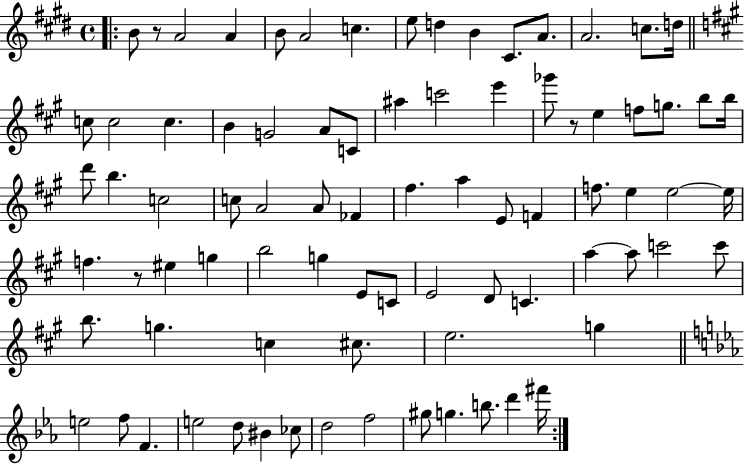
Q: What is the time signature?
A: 4/4